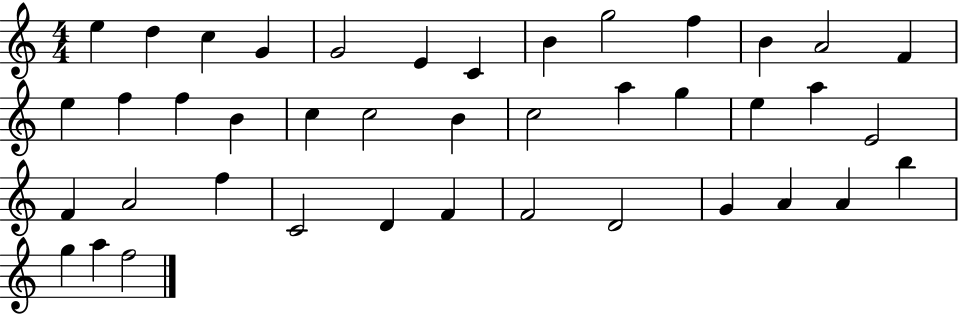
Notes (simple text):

E5/q D5/q C5/q G4/q G4/h E4/q C4/q B4/q G5/h F5/q B4/q A4/h F4/q E5/q F5/q F5/q B4/q C5/q C5/h B4/q C5/h A5/q G5/q E5/q A5/q E4/h F4/q A4/h F5/q C4/h D4/q F4/q F4/h D4/h G4/q A4/q A4/q B5/q G5/q A5/q F5/h